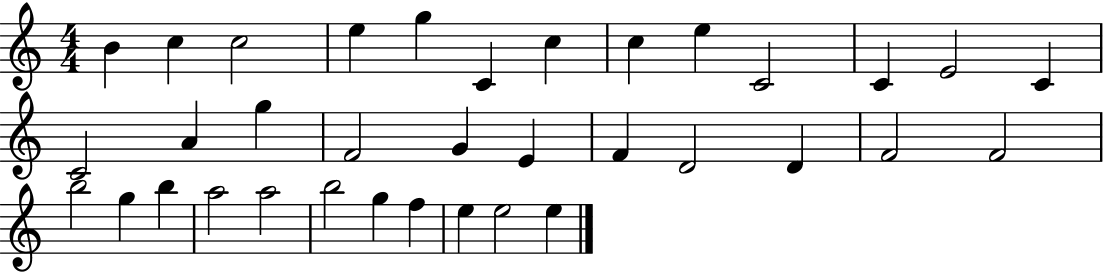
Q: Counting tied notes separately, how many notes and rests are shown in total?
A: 35